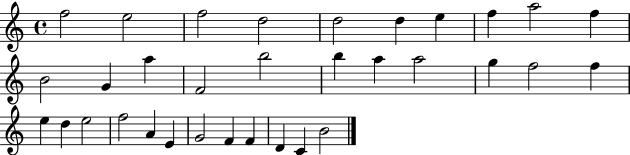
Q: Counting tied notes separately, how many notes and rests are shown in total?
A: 33